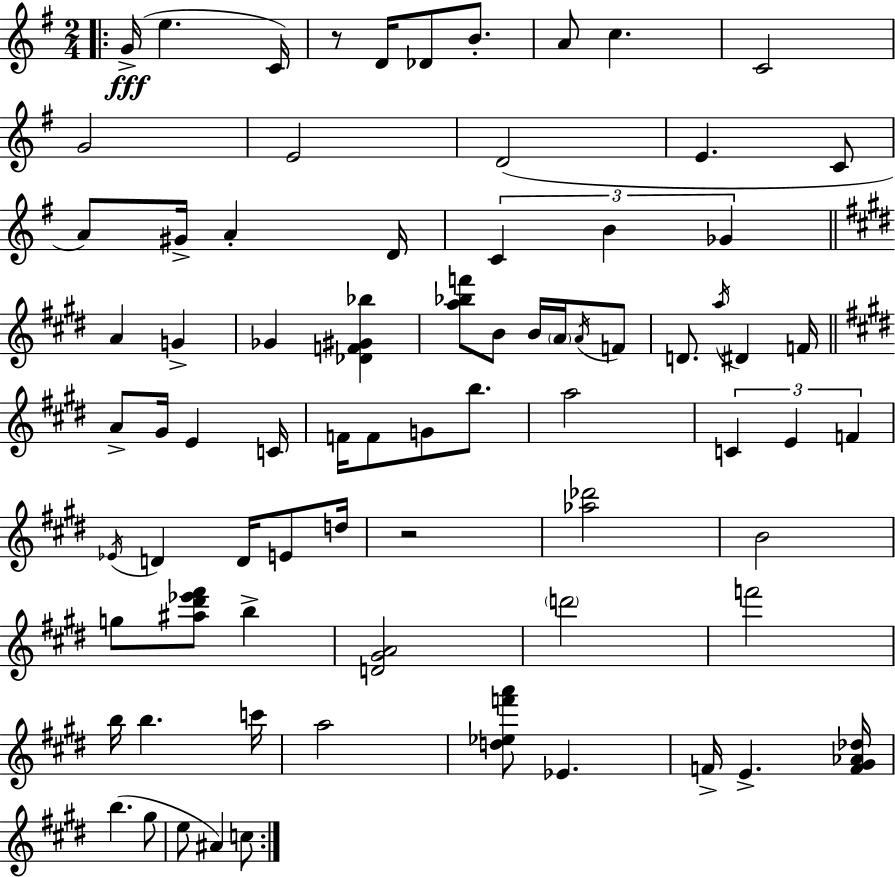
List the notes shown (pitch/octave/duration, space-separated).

G4/s E5/q. C4/s R/e D4/s Db4/e B4/e. A4/e C5/q. C4/h G4/h E4/h D4/h E4/q. C4/e A4/e G#4/s A4/q D4/s 3(C4/q B4/q Gb4/q) A4/q G4/q Gb4/q [Db4,F4,G#4,Bb5]/q [A5,Bb5,F6]/e B4/e B4/s A4/s {A4/s} F4/e D4/e. {A5/s} D#4/q F4/s A4/e G#4/s E4/q C4/s F4/s F4/e G4/e B5/e. A5/h 3(C4/q E4/q F4/q) {Eb4/s} D4/q D4/s E4/e D5/s R/h [Ab5,Db6]/h B4/h G5/e [A#5,D#6,Eb6,F#6]/e B5/q [D4,G#4,A4]/h D6/h F6/h B5/s B5/q. C6/s A5/h [D5,Eb5,F6,A6]/e Eb4/q. F4/s E4/q. [F4,G#4,Ab4,Db5]/s B5/q. G#5/e E5/e A#4/q C5/e